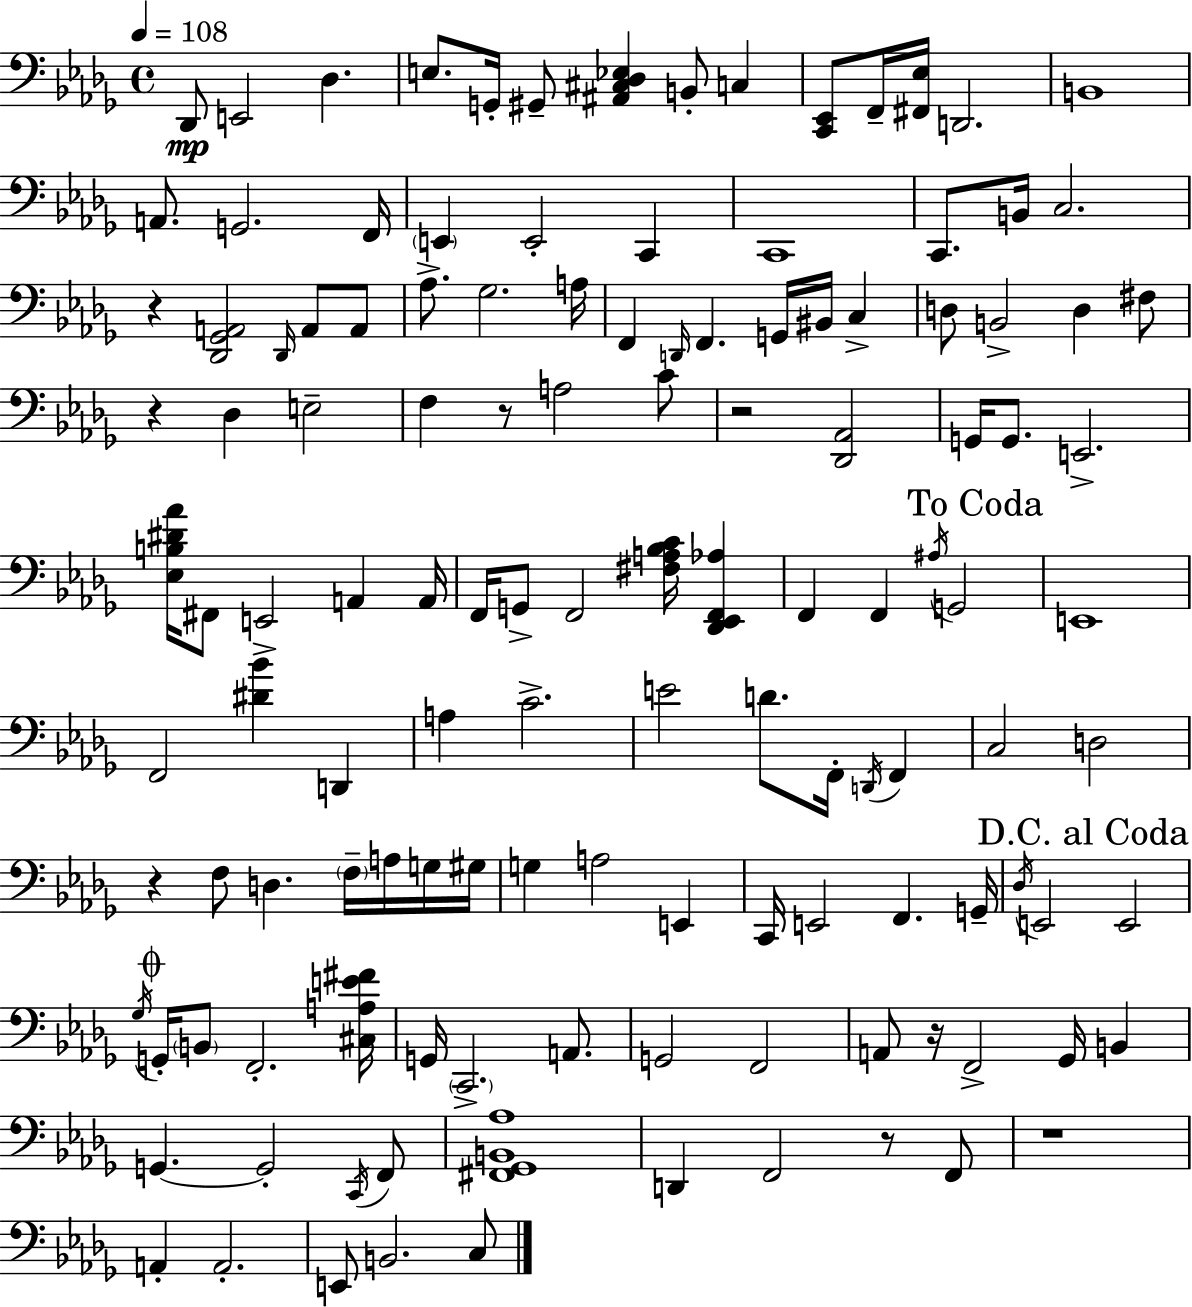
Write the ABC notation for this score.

X:1
T:
M:C
L:1/8
Q:1/4=108
K:Bbm clef=bass
!mp!D,, =E,,4 D,3 | =E,3/2 .=G,,/2 !tenuto!^G,, [^A,,^C,D,_E,]2 .=B,, =C,2 | [C,,E,,] !tenuto!F,,/2 [^F,,E,]/2 =D,,6 | =B,,8 |
=A,,3/2 =G,,6 F,,/2 | =E,,2 .=E,,4 C,,2 | C,,8 | C,,3/2 =B,,/2 C,6 |
z2 [D,,G,,=A,,]4 {D,,/2} =A,, =A,, | !accent!A,3/2 G,6 =A,/2 | F,,2 {=D,,/2} F,,3 =G,,/2 ^B,,/2 !accent!C,2 | =D, !accent!=B,,4 =D,2 ^F, |
z2 D,2 !tenuto!=E,4 | F,2 z =A,4 C | z4 [D,,A,,]4 | =G,,/2 =G,,3/2 !accent!=E,,6 |
[E,=B,^DA]/2 ^F,, !accent!=E,,4 =A,,2 =A,,/2 | F,,/2 !accent!=G,, F,,4 [^F,=A,B,C]/2 [D,,E,,=F,,_A,]2 | F,,2 F,,2 {/^A,/2} =G,,4 "^To Coda"| =E,,8 |
F,,4 [^DB]2 =D,,2 | =A,2 !accent!C6 | =E4 =D3/2 .F,,/2 {/=D,,/2} F,,2 | C,4 =D,4 |
z2 F, =D,3 !tenuto!F,/2 =A,/2 =G,/2 ^G,/2 | =G,2 =A,4 =E,,2 | C,,/2 =E,,4 F,,3 !tenuto!=G,,/2 | {/D,/2} =E,,4 =E,,4 "^D.C. al Coda"|
{/G,/2} !coda!.=G,,/2 =B,, .F,,6 [^C,=A,=E^F]/2 | =G,,/2 !accent!C,,6 =A,,3/2 | =G,,4 F,,4 | =A,, z/2 !accent!F,,4 G,,/2 =B,,2 |
=G,,3- .=G,,4 {/C,,/2} F,, | [^F,,G,,=B,,A,]8 | =D,,2 F,,4 z F,, | z8 |
.=A,,2 .=A,,6 | =E,, =B,,6 C, |]